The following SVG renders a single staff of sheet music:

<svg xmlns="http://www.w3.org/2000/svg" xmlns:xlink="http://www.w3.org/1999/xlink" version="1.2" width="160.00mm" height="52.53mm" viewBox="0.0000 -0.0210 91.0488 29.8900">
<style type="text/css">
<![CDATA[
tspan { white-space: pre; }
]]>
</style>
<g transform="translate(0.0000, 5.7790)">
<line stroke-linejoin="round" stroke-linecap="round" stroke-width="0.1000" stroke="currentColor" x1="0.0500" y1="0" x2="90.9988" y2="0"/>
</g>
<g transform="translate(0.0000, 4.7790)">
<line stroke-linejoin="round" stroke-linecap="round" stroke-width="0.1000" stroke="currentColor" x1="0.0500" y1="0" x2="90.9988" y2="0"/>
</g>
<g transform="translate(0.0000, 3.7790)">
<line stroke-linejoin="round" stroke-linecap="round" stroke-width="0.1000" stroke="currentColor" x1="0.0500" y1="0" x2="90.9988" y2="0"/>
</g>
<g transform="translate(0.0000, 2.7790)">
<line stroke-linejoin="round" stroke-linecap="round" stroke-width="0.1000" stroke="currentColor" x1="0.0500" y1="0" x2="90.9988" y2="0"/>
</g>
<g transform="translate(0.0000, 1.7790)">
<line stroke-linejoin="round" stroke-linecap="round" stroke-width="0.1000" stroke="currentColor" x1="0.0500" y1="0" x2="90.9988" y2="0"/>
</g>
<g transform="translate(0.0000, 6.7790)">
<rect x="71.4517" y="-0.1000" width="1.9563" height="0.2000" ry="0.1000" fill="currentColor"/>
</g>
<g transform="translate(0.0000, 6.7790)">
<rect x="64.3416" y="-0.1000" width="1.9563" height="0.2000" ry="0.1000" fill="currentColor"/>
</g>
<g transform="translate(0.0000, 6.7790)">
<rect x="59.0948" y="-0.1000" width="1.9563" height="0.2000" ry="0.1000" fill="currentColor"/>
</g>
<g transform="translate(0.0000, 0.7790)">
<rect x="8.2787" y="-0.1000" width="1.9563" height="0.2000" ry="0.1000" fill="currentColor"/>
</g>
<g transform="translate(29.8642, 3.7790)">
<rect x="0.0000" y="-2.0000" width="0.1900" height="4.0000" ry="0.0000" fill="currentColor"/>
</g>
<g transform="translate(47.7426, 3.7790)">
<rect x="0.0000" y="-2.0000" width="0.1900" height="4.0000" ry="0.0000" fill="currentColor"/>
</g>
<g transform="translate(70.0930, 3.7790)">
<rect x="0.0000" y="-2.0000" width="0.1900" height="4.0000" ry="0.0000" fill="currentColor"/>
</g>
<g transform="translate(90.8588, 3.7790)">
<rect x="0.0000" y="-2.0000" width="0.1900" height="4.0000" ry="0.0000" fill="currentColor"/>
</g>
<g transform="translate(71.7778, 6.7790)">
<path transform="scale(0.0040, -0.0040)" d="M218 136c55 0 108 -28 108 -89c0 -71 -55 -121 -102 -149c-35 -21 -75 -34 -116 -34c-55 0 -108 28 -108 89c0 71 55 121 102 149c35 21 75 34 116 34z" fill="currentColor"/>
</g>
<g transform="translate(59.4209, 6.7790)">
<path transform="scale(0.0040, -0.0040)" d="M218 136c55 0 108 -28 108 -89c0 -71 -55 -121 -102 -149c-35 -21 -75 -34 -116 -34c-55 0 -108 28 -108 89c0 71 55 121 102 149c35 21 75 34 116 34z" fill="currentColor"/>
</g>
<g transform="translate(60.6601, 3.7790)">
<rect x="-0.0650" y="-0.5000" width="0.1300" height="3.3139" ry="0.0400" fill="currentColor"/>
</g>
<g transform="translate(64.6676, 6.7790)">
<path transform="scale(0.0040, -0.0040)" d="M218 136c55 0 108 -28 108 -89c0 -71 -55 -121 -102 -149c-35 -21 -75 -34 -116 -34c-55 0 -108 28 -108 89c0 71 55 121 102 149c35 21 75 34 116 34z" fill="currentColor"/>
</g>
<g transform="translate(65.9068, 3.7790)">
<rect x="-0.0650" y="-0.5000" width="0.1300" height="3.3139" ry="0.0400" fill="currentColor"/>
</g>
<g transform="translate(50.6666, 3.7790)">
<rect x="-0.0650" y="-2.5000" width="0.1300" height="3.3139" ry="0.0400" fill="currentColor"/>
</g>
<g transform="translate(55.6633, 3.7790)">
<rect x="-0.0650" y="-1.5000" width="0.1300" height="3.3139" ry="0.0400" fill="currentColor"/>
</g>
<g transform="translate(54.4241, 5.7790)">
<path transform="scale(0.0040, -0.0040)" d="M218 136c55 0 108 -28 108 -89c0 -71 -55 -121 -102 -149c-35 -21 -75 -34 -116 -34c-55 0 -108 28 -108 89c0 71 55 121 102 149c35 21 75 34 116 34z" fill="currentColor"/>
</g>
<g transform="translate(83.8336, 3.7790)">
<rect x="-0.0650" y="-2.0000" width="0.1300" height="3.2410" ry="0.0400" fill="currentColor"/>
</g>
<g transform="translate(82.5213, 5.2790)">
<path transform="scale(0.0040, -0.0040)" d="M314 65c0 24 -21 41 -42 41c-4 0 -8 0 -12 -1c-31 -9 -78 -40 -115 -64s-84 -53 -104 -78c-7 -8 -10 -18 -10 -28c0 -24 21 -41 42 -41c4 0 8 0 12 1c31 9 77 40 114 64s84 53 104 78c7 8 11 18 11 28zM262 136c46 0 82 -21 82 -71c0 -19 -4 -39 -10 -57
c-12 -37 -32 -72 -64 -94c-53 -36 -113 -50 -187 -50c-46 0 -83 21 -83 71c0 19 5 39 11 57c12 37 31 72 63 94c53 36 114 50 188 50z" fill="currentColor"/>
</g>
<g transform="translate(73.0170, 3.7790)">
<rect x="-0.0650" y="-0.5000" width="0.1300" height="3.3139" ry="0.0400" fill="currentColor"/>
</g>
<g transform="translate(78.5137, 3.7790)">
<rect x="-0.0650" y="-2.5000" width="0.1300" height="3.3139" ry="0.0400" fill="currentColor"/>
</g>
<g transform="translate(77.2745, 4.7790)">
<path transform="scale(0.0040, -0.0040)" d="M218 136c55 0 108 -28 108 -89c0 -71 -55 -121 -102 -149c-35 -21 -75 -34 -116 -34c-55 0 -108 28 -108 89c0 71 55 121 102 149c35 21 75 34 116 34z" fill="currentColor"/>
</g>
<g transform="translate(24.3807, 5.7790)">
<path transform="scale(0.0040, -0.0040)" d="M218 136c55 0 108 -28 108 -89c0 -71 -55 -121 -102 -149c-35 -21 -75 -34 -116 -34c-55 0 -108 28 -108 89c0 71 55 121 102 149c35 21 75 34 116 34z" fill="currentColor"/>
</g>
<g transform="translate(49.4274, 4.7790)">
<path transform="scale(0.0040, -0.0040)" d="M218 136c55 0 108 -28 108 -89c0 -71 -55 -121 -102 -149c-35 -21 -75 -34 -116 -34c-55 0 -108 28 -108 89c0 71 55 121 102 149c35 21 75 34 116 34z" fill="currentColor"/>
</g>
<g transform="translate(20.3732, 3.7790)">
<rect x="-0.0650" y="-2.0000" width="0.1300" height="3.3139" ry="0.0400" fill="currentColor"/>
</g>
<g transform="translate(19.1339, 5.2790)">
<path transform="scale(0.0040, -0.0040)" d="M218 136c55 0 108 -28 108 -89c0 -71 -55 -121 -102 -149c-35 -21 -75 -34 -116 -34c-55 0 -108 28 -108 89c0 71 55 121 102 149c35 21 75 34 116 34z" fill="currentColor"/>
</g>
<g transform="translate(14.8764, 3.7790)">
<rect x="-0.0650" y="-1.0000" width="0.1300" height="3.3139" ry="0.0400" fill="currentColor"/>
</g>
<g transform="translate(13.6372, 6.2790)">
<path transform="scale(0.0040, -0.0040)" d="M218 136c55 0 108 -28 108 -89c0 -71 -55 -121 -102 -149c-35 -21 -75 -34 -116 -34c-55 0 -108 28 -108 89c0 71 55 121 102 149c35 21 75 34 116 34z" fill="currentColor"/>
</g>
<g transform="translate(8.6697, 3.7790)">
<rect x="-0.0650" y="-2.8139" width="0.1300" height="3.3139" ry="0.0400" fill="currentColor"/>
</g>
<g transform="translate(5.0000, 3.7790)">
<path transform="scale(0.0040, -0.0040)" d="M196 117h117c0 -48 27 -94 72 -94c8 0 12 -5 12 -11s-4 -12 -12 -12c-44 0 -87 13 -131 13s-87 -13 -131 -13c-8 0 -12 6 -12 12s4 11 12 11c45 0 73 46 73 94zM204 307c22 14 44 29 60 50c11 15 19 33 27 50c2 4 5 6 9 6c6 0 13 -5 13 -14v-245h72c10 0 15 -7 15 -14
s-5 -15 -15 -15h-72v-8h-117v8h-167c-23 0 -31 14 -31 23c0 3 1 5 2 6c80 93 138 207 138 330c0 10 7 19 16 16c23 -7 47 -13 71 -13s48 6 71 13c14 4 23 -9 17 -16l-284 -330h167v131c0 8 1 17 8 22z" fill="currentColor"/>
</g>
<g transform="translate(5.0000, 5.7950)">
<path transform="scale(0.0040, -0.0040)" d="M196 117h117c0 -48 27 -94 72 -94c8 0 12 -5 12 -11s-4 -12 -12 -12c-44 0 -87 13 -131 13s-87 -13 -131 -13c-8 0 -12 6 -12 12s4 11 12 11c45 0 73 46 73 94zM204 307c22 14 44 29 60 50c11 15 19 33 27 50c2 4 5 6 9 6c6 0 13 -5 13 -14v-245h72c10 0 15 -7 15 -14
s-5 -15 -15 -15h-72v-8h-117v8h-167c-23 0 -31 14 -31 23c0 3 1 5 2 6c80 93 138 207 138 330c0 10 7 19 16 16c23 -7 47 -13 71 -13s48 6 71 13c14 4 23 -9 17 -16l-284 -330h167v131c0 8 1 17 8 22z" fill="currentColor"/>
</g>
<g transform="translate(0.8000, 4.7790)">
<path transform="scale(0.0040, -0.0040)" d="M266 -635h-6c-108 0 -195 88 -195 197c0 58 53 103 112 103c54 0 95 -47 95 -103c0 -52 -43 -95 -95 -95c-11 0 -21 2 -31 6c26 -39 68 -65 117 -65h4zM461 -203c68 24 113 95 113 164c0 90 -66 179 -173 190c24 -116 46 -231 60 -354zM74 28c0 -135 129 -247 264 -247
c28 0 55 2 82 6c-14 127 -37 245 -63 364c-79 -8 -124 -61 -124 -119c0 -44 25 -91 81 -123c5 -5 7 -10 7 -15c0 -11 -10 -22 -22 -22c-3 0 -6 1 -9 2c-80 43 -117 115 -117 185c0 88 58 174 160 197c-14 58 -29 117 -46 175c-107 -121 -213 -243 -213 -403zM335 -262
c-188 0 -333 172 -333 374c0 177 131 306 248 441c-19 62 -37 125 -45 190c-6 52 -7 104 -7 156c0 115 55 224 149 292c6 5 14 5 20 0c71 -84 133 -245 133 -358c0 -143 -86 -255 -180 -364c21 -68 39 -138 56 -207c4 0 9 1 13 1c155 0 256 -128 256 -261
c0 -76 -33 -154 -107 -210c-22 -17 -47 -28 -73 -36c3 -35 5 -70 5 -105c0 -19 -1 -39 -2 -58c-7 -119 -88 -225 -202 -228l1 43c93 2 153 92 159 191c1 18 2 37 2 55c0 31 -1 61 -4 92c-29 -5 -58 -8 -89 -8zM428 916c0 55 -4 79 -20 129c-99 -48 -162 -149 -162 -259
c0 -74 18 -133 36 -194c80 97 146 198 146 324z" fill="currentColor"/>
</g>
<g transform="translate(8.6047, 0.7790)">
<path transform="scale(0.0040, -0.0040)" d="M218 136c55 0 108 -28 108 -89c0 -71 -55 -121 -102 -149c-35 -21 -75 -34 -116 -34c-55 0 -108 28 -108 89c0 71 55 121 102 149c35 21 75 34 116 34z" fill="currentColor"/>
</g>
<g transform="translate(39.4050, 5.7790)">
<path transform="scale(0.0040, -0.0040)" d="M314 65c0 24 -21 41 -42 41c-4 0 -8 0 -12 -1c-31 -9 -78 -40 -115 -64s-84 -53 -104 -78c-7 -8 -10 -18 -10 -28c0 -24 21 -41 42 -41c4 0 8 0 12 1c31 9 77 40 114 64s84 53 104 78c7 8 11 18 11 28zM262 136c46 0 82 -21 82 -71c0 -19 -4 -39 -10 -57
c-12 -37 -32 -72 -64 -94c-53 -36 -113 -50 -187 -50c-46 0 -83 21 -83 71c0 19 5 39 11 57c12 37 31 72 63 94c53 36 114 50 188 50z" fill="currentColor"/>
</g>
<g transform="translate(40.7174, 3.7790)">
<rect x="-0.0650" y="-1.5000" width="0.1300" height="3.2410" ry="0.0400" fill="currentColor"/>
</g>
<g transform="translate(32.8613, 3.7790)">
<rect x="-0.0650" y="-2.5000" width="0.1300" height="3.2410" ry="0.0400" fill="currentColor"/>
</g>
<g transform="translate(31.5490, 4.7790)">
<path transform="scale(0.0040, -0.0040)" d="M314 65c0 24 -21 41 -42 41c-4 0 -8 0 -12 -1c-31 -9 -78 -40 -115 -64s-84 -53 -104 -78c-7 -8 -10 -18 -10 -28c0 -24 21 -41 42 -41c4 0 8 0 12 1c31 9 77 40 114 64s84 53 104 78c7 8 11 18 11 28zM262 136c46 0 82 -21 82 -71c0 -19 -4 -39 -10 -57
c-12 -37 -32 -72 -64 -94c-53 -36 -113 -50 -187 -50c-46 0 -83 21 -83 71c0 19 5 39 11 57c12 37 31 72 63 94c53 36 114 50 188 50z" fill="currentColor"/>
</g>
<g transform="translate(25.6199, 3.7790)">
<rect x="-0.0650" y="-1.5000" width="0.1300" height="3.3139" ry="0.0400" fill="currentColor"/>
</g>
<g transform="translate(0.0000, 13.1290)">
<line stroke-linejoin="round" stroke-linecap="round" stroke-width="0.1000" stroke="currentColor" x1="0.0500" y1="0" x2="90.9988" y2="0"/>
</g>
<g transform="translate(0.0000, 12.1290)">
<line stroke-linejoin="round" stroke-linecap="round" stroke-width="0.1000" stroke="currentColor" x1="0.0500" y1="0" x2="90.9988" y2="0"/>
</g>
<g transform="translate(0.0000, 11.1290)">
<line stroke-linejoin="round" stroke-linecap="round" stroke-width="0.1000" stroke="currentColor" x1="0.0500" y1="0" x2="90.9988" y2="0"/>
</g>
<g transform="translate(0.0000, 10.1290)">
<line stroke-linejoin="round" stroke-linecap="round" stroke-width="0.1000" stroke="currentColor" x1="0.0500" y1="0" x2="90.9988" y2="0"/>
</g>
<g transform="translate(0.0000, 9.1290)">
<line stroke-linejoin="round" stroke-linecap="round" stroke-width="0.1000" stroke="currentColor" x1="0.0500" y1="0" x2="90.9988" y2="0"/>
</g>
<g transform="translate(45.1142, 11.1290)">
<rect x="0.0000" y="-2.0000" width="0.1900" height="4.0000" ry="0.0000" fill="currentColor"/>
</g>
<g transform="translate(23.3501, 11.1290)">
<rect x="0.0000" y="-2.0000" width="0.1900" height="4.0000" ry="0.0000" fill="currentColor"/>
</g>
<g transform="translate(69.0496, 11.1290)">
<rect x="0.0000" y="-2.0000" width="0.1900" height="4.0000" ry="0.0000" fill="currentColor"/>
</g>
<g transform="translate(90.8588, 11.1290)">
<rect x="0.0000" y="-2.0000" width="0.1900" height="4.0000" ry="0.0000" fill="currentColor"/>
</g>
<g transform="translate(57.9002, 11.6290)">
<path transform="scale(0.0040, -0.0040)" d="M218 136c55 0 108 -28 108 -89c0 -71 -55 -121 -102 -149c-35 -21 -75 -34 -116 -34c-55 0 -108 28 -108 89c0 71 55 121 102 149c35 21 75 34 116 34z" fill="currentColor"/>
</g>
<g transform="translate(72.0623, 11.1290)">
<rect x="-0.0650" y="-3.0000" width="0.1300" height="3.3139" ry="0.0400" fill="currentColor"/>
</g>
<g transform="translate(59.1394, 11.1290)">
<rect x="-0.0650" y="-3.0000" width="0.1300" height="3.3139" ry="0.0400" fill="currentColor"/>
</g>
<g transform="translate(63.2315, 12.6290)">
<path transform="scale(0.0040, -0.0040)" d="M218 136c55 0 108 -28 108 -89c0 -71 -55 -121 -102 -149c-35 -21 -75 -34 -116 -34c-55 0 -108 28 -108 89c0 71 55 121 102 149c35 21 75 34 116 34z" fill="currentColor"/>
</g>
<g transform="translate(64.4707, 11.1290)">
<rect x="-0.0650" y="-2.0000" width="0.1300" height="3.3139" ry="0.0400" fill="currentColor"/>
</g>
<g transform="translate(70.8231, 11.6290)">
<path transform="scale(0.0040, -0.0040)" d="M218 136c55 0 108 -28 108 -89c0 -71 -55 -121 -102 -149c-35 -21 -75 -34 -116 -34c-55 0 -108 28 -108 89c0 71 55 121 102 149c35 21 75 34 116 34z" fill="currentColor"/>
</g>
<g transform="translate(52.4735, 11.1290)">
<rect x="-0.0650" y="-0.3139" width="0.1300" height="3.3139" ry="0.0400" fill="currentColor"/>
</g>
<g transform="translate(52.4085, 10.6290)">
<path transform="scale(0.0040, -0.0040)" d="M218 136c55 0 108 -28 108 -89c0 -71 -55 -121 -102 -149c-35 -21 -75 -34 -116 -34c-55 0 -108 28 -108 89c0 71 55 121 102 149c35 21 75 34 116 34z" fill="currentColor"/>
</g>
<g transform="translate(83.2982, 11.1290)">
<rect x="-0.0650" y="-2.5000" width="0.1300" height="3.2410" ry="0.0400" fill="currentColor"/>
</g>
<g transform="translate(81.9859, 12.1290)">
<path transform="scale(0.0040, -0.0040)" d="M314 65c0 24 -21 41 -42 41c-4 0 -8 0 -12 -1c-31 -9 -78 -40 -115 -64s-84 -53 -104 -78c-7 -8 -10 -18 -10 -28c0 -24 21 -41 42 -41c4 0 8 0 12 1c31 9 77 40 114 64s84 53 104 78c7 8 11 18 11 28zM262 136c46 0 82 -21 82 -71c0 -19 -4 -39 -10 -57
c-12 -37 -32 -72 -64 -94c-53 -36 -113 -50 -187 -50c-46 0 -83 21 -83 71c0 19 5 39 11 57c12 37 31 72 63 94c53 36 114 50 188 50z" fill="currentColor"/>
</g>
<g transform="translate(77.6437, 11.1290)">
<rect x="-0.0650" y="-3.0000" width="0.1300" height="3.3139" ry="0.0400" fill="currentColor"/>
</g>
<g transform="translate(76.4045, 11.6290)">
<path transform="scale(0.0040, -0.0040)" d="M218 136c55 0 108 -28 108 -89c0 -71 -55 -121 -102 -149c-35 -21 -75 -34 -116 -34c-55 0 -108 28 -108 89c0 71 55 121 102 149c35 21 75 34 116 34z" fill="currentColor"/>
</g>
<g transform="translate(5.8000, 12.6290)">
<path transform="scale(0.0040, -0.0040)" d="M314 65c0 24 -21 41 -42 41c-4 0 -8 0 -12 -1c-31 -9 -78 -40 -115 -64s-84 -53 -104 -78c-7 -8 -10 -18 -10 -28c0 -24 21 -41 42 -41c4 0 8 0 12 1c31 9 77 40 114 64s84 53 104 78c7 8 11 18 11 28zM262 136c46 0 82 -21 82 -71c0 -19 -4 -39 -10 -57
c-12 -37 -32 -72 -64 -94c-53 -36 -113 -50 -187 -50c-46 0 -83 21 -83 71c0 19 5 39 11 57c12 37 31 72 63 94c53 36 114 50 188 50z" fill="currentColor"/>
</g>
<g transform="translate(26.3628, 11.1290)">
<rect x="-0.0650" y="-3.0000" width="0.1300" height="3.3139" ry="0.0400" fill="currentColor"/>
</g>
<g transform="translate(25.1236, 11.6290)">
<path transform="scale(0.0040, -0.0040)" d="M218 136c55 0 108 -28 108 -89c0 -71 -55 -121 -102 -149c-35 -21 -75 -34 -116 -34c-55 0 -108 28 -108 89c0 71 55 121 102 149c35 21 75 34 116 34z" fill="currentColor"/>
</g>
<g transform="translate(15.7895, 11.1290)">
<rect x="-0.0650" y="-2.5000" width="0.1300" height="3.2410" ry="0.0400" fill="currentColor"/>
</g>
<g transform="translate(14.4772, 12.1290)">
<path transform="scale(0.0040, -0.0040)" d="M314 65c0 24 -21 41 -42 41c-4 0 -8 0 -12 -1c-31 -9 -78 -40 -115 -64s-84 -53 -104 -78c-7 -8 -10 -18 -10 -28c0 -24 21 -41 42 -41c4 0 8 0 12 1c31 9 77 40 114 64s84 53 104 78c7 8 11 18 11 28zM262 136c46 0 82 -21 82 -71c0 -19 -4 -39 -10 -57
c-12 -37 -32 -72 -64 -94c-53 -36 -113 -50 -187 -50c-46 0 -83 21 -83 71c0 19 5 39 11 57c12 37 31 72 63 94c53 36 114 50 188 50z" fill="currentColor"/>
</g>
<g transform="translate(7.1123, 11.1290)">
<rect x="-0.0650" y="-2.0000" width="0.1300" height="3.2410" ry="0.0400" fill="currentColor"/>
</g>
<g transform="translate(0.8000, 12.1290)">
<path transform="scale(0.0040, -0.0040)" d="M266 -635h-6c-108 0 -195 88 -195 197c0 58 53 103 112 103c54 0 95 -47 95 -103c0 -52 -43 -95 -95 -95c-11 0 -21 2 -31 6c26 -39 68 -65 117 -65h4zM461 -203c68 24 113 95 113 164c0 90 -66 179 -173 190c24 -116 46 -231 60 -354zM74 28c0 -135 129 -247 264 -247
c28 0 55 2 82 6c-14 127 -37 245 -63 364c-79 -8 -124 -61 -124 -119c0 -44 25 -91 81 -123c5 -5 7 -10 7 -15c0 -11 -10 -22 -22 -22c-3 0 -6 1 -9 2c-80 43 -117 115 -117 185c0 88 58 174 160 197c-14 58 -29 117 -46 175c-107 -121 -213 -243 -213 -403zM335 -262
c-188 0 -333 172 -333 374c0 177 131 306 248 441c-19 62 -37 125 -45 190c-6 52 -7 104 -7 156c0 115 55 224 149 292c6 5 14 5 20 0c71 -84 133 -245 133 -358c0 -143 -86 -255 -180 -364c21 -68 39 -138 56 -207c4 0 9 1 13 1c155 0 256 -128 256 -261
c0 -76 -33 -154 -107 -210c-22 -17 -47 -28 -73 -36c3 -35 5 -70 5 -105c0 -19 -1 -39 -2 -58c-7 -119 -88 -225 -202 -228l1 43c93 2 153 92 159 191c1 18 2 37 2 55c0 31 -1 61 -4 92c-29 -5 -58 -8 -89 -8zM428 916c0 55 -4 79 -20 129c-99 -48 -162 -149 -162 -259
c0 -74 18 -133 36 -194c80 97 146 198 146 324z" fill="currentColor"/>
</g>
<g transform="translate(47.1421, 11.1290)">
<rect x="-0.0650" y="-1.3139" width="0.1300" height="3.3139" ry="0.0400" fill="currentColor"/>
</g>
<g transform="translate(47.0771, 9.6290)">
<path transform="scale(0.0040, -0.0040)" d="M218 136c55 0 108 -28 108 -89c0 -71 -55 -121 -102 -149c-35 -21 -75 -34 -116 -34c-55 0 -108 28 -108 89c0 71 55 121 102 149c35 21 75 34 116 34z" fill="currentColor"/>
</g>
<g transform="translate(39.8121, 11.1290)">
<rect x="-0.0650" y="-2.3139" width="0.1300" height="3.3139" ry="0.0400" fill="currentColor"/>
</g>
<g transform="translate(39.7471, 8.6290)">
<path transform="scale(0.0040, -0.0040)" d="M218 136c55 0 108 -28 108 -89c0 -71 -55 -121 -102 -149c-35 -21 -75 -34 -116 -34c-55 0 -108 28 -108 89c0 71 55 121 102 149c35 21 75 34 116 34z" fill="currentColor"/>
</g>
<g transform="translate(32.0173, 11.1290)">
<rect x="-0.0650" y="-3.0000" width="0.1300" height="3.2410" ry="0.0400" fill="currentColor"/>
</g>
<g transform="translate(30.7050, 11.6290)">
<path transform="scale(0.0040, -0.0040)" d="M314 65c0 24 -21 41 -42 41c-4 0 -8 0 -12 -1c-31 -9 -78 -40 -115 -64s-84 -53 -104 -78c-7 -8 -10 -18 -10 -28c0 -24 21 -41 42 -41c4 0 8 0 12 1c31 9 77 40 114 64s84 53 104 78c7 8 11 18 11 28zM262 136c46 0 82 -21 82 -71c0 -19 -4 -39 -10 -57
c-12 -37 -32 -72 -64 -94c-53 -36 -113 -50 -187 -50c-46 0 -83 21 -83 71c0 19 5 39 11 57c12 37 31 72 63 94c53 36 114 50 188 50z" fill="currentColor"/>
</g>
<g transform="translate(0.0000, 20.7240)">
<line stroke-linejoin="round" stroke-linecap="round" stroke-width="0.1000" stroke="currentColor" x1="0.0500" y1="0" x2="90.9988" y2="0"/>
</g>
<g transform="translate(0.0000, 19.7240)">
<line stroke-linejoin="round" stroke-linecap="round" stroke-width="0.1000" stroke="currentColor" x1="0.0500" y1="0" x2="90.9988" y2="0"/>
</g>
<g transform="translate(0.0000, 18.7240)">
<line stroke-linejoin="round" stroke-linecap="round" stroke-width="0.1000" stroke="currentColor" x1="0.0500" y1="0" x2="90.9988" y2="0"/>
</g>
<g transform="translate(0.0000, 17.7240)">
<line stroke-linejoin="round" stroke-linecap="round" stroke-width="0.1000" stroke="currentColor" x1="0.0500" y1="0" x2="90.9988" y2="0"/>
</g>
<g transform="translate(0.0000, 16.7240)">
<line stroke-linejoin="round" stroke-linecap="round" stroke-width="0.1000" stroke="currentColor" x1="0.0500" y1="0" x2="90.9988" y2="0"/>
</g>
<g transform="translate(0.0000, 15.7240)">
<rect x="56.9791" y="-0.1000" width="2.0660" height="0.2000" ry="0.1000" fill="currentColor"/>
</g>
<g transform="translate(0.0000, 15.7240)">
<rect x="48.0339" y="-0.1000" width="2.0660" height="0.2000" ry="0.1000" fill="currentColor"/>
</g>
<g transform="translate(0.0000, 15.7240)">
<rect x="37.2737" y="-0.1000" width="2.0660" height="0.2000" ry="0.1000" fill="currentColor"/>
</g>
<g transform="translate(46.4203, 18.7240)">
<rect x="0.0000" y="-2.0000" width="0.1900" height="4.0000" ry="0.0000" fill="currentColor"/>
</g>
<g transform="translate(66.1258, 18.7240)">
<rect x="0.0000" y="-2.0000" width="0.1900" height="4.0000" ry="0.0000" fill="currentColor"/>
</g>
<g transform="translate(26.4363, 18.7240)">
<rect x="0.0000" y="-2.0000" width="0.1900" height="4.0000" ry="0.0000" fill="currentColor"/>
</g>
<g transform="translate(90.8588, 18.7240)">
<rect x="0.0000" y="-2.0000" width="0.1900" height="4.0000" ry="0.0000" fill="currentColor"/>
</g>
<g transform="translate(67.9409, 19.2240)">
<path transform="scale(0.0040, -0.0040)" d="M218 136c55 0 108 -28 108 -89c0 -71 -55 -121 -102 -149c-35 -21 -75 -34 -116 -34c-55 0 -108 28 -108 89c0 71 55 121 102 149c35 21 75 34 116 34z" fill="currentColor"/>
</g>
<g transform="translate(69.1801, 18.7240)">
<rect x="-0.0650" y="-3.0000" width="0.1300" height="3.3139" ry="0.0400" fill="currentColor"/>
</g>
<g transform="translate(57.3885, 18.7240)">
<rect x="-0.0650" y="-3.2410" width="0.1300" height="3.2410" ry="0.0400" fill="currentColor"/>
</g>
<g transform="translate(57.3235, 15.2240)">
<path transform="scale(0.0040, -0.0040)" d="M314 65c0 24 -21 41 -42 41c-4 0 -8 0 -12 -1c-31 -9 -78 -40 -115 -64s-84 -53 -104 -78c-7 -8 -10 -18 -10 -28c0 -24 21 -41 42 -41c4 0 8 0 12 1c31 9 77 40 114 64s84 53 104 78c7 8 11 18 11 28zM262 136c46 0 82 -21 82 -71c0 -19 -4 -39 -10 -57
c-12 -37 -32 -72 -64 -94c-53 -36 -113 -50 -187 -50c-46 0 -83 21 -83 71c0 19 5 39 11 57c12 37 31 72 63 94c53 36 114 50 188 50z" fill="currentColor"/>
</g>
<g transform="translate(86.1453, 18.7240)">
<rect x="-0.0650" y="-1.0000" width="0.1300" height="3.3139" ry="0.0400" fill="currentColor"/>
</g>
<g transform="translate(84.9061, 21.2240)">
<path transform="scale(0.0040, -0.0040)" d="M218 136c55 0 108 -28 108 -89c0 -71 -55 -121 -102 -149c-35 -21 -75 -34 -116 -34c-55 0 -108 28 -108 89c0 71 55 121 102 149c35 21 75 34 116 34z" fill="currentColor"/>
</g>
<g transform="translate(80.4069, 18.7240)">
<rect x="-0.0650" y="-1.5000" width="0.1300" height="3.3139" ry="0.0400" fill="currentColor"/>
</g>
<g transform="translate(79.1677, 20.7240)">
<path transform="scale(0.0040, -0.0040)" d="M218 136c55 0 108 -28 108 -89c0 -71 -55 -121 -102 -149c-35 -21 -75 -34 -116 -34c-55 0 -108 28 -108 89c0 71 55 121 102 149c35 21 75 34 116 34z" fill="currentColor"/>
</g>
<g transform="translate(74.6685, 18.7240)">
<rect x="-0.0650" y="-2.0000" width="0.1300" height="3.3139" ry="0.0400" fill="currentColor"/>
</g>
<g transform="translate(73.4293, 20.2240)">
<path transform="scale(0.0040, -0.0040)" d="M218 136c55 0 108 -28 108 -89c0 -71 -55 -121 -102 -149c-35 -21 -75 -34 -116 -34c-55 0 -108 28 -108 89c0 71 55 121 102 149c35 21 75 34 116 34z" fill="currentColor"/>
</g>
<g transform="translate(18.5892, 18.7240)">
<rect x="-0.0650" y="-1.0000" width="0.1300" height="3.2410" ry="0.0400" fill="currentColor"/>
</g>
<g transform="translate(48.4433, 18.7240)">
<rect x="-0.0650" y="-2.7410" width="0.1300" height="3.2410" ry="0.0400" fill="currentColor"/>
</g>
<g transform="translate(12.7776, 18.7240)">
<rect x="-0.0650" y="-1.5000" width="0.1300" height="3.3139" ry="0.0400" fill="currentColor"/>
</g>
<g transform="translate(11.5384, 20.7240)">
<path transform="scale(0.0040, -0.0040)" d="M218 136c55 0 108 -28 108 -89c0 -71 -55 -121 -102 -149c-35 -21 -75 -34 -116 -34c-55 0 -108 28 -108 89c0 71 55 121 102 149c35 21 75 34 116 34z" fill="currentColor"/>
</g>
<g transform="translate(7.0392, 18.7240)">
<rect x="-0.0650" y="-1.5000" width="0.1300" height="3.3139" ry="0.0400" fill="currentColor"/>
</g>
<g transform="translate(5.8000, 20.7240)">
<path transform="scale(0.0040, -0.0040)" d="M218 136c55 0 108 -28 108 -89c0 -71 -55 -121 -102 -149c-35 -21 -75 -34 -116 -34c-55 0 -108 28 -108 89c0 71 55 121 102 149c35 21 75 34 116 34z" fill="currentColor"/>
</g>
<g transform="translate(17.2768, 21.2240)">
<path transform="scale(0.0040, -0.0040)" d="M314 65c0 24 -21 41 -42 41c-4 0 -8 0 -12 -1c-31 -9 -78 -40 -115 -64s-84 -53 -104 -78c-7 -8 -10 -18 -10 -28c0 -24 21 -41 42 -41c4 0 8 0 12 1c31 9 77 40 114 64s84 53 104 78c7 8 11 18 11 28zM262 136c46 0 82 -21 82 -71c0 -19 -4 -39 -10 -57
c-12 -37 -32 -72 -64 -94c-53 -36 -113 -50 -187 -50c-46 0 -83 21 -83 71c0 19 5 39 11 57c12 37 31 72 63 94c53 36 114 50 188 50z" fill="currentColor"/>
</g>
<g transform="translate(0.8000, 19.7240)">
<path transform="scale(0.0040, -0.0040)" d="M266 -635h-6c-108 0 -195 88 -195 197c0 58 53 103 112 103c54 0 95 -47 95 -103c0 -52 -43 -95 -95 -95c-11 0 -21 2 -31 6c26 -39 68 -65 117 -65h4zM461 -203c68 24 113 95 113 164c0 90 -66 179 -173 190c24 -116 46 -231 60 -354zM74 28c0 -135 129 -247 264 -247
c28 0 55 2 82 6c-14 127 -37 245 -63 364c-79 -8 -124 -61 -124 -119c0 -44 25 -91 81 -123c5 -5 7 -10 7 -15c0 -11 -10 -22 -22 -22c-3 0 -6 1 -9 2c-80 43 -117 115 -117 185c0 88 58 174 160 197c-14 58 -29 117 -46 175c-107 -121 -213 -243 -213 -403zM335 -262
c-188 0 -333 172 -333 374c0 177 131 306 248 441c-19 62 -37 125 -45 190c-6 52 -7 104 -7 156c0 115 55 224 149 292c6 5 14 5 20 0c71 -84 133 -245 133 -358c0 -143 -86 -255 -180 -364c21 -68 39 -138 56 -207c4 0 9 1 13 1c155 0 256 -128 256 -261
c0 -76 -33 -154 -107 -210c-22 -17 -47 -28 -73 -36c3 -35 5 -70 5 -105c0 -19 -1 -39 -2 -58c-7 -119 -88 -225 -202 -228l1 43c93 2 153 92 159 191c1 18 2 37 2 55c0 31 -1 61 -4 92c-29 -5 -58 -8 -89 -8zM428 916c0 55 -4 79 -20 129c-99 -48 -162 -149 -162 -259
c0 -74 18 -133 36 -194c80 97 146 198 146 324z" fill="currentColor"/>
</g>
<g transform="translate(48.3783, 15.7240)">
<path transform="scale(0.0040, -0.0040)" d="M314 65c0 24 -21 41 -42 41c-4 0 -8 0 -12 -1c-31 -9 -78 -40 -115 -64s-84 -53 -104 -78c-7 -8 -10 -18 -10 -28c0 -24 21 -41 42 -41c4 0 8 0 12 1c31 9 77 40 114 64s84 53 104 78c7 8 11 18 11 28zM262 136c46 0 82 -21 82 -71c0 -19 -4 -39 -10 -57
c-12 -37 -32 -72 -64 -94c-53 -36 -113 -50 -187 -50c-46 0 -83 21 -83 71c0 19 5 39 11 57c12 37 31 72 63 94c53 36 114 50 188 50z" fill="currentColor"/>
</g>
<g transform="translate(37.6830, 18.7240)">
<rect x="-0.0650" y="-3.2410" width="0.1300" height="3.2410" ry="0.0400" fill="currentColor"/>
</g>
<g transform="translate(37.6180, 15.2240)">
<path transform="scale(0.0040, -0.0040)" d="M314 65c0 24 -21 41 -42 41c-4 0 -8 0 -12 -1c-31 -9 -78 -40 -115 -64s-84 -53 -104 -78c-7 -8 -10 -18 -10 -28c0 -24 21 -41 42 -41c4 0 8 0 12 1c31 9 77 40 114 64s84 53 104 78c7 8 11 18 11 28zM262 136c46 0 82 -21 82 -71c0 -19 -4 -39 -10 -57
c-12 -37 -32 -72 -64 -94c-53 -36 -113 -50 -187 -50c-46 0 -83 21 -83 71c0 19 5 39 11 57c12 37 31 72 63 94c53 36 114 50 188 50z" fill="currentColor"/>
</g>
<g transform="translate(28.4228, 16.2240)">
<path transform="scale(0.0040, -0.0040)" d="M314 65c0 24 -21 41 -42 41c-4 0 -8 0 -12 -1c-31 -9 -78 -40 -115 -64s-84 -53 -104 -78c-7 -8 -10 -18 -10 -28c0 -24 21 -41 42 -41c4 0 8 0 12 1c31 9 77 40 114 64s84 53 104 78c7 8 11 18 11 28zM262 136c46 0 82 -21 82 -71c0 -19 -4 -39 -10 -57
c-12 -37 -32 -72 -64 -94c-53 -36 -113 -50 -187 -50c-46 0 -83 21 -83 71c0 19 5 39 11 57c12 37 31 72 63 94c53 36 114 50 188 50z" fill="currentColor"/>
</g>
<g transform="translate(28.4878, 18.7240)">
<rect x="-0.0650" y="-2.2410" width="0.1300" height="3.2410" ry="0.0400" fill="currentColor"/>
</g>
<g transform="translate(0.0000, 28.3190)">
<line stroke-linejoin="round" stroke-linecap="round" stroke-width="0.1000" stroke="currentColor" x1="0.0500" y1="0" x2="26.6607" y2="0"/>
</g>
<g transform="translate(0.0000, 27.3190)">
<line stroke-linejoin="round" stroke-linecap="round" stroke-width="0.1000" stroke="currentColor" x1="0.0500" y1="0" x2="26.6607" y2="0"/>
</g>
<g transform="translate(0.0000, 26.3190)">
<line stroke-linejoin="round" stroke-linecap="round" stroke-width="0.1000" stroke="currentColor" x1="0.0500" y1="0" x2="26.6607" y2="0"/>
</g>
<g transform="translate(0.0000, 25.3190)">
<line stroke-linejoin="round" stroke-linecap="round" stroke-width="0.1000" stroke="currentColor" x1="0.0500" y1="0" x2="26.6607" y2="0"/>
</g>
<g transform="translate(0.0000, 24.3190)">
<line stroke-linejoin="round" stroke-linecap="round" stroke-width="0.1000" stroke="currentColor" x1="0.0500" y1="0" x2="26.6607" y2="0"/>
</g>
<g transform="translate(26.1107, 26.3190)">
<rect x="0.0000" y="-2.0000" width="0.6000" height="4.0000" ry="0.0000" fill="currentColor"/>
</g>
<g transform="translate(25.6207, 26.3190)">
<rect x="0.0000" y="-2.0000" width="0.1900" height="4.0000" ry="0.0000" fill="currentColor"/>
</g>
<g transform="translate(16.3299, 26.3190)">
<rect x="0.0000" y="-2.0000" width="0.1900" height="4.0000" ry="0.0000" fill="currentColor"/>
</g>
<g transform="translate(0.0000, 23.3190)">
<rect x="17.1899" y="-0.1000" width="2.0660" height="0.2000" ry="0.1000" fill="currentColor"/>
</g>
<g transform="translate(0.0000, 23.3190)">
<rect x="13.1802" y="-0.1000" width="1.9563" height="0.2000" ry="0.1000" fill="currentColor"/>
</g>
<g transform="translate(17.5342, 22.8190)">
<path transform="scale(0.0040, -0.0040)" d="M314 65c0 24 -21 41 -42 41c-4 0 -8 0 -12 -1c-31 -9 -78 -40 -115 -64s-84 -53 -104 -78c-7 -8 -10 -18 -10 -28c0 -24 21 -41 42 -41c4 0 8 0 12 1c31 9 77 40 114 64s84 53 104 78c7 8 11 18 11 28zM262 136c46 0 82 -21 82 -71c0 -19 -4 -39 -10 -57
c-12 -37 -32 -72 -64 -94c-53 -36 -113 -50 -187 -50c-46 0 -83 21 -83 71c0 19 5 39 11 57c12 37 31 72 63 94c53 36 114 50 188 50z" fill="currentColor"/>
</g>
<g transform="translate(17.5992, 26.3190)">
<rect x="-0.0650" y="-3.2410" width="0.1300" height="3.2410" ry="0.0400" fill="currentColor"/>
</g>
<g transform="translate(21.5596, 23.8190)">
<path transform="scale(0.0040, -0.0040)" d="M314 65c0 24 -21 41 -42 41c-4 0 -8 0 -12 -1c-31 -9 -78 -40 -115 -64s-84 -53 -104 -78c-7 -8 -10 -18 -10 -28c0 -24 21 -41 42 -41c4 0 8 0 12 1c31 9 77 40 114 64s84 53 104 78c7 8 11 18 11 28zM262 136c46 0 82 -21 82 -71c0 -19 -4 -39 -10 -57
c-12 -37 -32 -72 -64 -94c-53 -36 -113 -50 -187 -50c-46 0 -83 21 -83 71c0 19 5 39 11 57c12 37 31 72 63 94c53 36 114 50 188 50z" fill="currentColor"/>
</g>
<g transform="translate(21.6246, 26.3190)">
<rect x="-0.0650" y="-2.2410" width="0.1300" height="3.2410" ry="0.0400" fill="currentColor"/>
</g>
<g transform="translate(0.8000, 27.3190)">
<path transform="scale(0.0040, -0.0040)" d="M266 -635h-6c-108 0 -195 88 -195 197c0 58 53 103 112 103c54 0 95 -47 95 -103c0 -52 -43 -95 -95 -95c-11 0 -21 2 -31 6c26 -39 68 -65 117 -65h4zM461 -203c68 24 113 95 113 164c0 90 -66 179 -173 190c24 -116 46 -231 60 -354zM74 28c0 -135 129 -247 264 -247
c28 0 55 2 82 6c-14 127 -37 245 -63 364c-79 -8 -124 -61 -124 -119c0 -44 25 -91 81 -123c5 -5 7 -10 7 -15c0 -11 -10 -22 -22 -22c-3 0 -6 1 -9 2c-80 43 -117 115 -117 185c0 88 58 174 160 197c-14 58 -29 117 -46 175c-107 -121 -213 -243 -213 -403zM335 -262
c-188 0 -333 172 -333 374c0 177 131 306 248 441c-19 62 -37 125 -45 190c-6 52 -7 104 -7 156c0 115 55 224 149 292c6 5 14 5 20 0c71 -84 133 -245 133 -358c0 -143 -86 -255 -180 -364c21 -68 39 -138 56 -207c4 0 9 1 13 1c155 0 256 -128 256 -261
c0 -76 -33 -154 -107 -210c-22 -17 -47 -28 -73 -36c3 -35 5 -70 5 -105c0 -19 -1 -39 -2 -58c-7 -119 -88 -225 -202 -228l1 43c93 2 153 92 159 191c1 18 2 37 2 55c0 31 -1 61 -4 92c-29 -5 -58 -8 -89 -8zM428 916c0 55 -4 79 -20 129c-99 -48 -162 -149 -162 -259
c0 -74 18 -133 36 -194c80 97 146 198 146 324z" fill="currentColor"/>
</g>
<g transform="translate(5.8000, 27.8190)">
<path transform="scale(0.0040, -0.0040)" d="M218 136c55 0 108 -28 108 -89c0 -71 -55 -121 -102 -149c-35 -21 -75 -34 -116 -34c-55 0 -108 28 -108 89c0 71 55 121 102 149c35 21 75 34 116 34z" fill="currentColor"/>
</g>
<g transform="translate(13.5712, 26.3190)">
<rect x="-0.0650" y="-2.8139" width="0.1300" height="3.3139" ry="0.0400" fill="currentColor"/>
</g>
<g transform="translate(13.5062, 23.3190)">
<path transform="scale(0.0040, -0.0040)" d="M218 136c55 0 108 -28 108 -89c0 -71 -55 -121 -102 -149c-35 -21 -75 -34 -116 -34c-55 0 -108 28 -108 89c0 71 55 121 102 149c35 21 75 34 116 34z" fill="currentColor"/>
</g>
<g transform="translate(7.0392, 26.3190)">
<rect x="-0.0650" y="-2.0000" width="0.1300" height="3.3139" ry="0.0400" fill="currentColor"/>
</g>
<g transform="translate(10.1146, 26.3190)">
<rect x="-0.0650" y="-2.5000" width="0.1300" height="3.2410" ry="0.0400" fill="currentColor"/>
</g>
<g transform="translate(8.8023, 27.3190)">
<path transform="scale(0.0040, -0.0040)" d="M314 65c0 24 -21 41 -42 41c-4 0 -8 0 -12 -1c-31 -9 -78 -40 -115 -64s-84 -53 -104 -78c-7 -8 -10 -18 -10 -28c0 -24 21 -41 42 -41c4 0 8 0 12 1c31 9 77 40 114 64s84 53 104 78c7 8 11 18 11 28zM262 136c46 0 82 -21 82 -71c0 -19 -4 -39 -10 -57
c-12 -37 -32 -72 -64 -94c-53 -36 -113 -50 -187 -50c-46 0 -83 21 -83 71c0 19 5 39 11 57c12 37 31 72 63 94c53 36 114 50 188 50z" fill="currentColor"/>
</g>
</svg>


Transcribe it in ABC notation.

X:1
T:
M:4/4
L:1/8
K:C
a2 D2 F2 E2 | G4 E4 | G2 E2 C2 C2 | C2 G2 F4 |
F4 G4 | A2 A4 g2 | e2 c2 A2 F2 | A2 A2 G4 |
E2 E2 D4 | g4 b4 | a4 b4 | A2 F2 E2 D2 |
F2 G4 a2 | b4 g4 |]